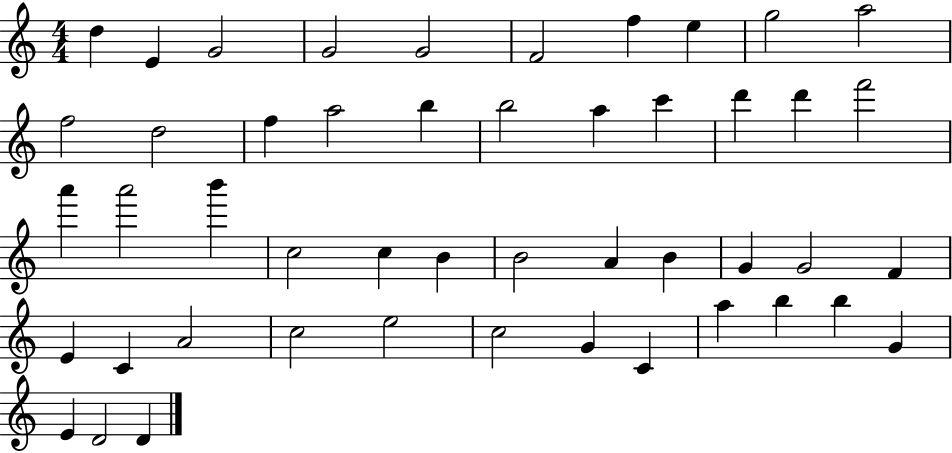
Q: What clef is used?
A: treble